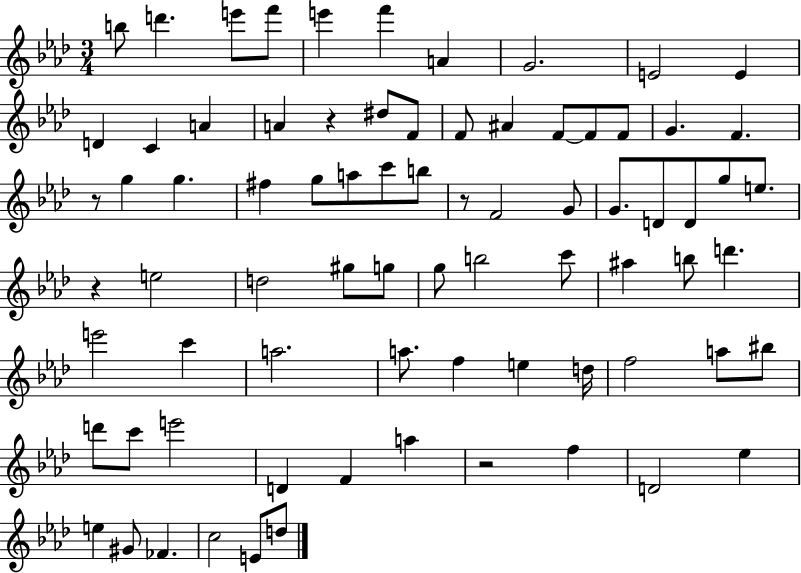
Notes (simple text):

B5/e D6/q. E6/e F6/e E6/q F6/q A4/q G4/h. E4/h E4/q D4/q C4/q A4/q A4/q R/q D#5/e F4/e F4/e A#4/q F4/e F4/e F4/e G4/q. F4/q. R/e G5/q G5/q. F#5/q G5/e A5/e C6/e B5/e R/e F4/h G4/e G4/e. D4/e D4/e G5/e E5/e. R/q E5/h D5/h G#5/e G5/e G5/e B5/h C6/e A#5/q B5/e D6/q. E6/h C6/q A5/h. A5/e. F5/q E5/q D5/s F5/h A5/e B#5/e D6/e C6/e E6/h D4/q F4/q A5/q R/h F5/q D4/h Eb5/q E5/q G#4/e Fb4/q. C5/h E4/e D5/e